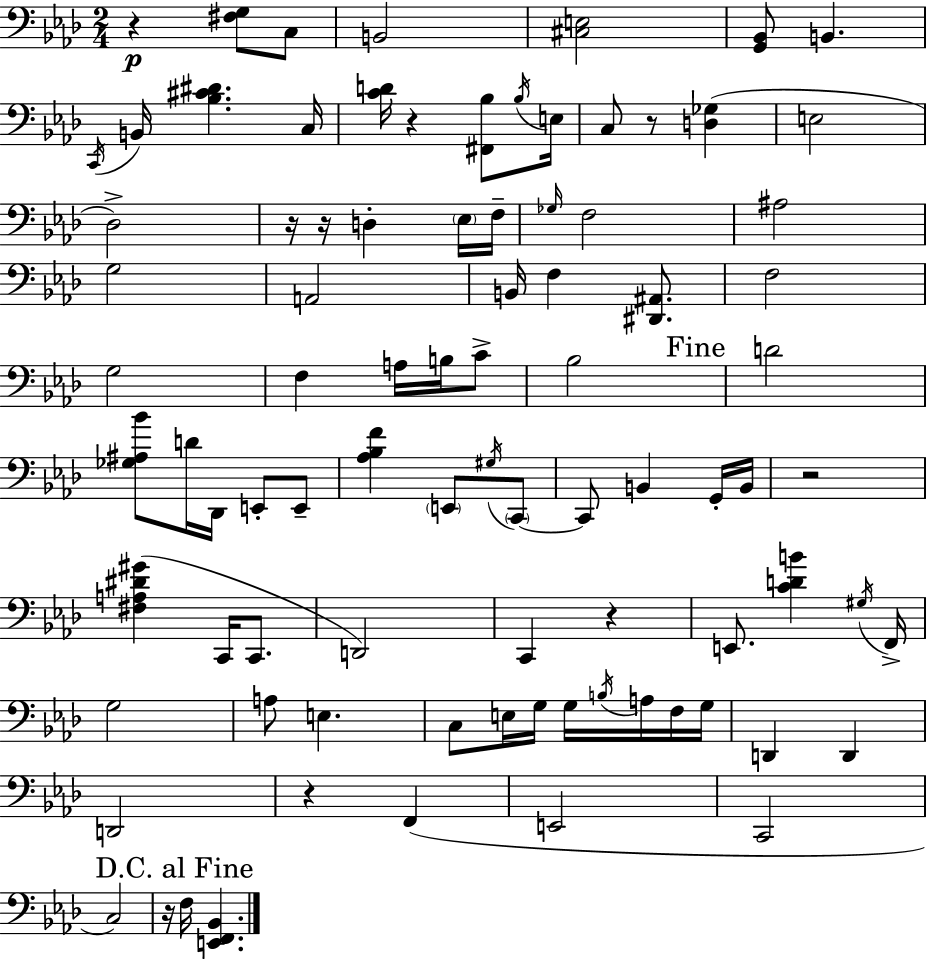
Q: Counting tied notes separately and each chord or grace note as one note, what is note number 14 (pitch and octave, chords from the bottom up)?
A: E3